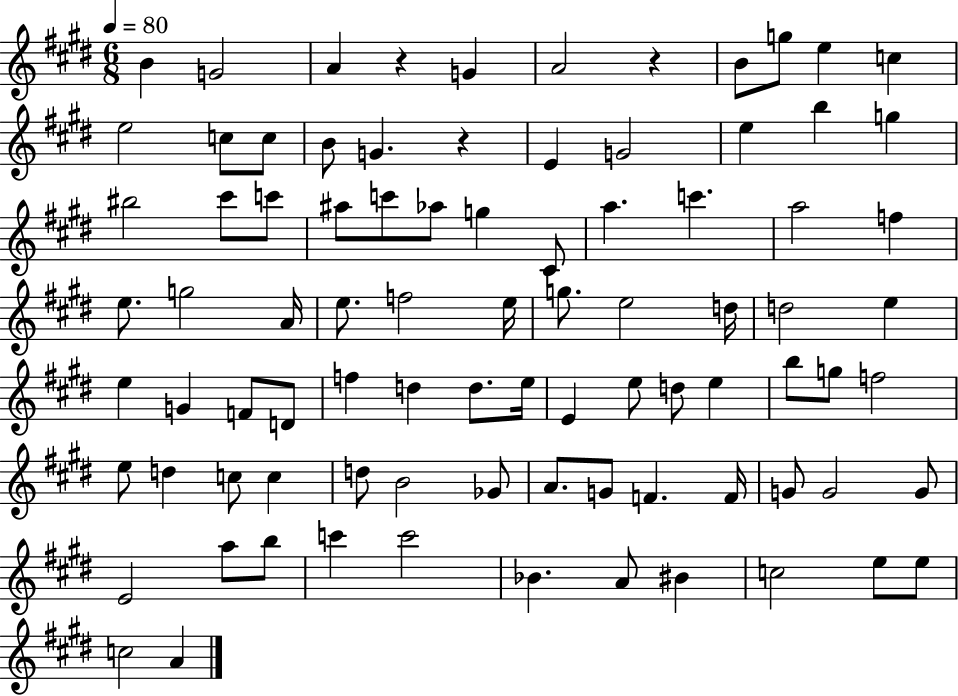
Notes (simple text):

B4/q G4/h A4/q R/q G4/q A4/h R/q B4/e G5/e E5/q C5/q E5/h C5/e C5/e B4/e G4/q. R/q E4/q G4/h E5/q B5/q G5/q B#5/h C#6/e C6/e A#5/e C6/e Ab5/e G5/q C#4/e A5/q. C6/q. A5/h F5/q E5/e. G5/h A4/s E5/e. F5/h E5/s G5/e. E5/h D5/s D5/h E5/q E5/q G4/q F4/e D4/e F5/q D5/q D5/e. E5/s E4/q E5/e D5/e E5/q B5/e G5/e F5/h E5/e D5/q C5/e C5/q D5/e B4/h Gb4/e A4/e. G4/e F4/q. F4/s G4/e G4/h G4/e E4/h A5/e B5/e C6/q C6/h Bb4/q. A4/e B#4/q C5/h E5/e E5/e C5/h A4/q